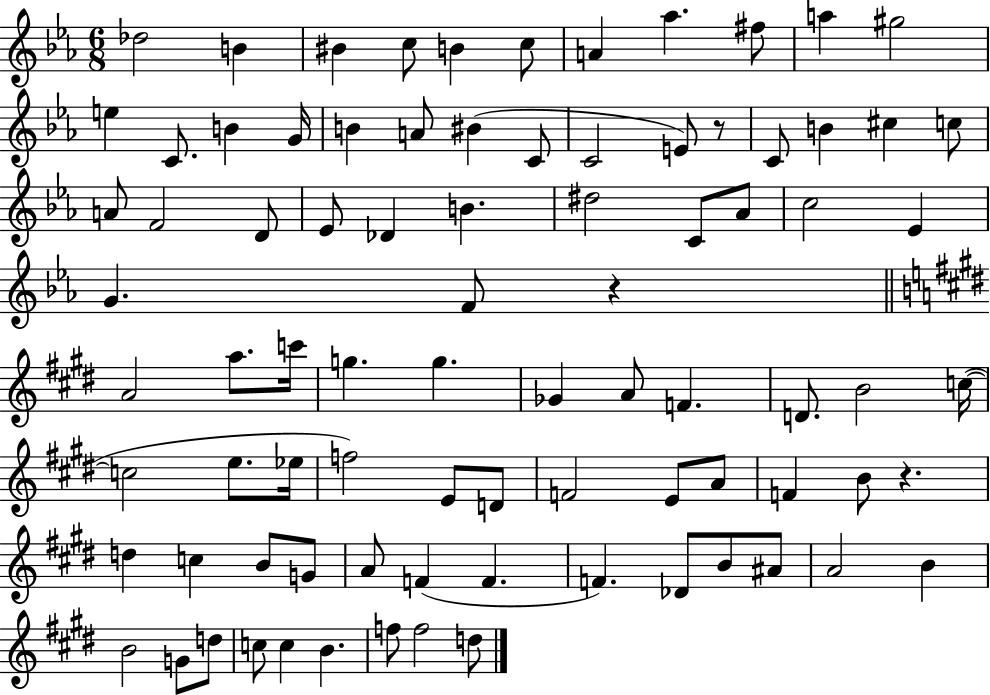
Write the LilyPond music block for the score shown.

{
  \clef treble
  \numericTimeSignature
  \time 6/8
  \key ees \major
  des''2 b'4 | bis'4 c''8 b'4 c''8 | a'4 aes''4. fis''8 | a''4 gis''2 | \break e''4 c'8. b'4 g'16 | b'4 a'8 bis'4( c'8 | c'2 e'8) r8 | c'8 b'4 cis''4 c''8 | \break a'8 f'2 d'8 | ees'8 des'4 b'4. | dis''2 c'8 aes'8 | c''2 ees'4 | \break g'4. f'8 r4 | \bar "||" \break \key e \major a'2 a''8. c'''16 | g''4. g''4. | ges'4 a'8 f'4. | d'8. b'2 c''16~( | \break c''2 e''8. ees''16 | f''2) e'8 d'8 | f'2 e'8 a'8 | f'4 b'8 r4. | \break d''4 c''4 b'8 g'8 | a'8 f'4( f'4. | f'4.) des'8 b'8 ais'8 | a'2 b'4 | \break b'2 g'8 d''8 | c''8 c''4 b'4. | f''8 f''2 d''8 | \bar "|."
}